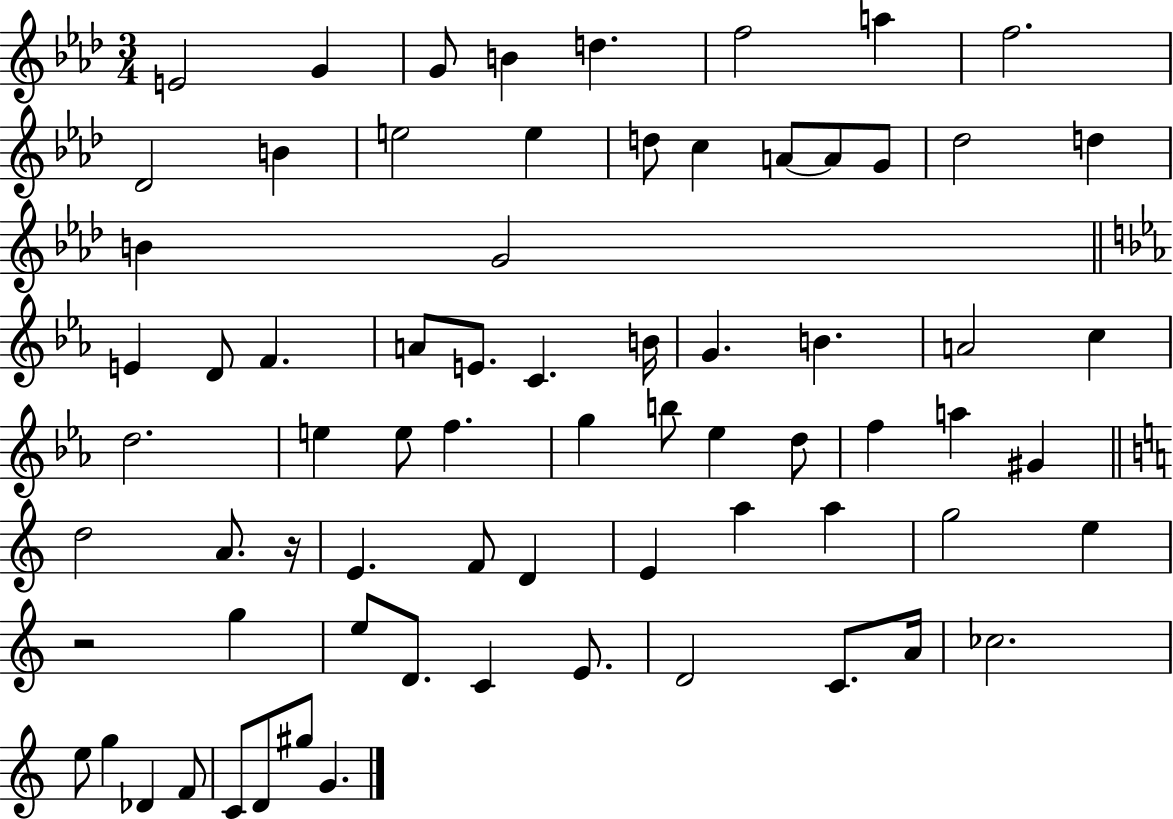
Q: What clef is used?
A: treble